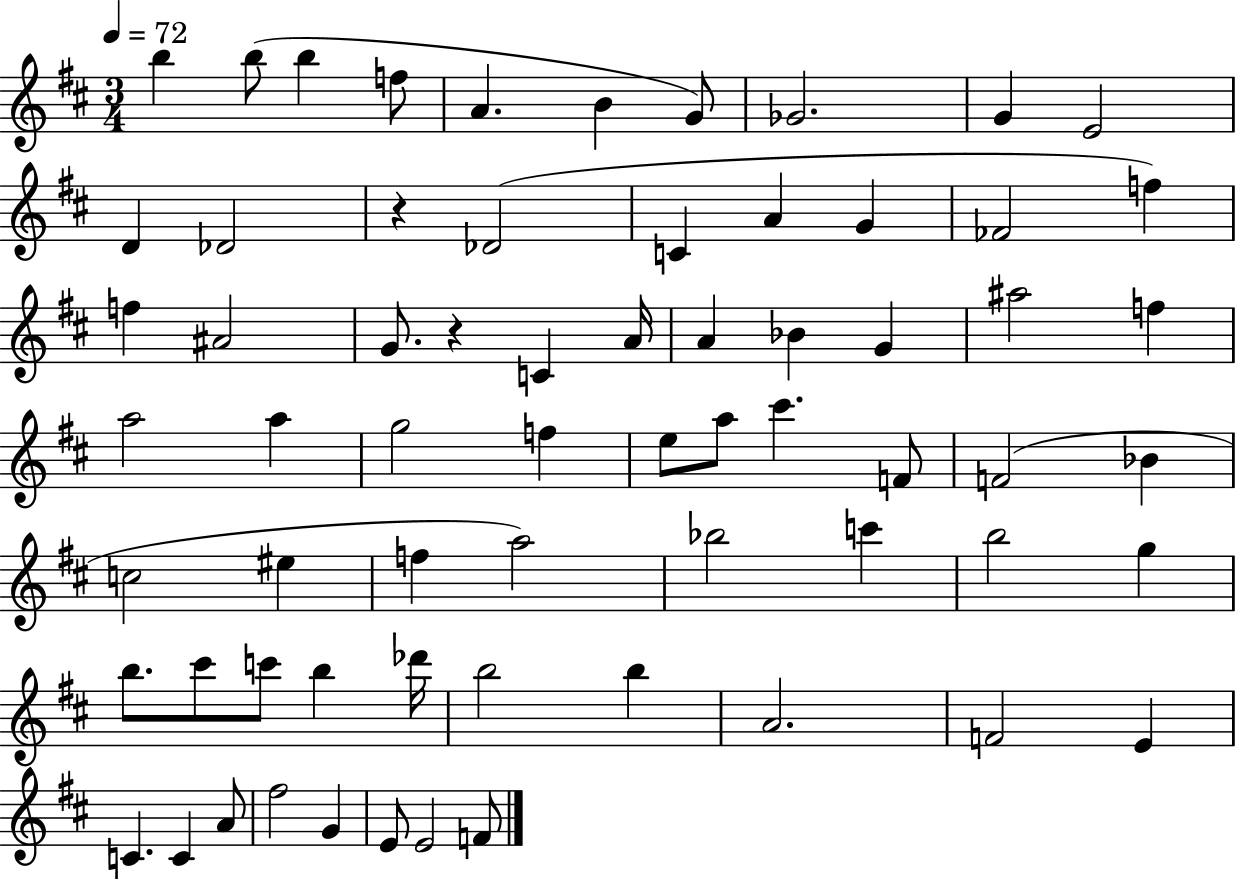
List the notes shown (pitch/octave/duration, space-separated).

B5/q B5/e B5/q F5/e A4/q. B4/q G4/e Gb4/h. G4/q E4/h D4/q Db4/h R/q Db4/h C4/q A4/q G4/q Fb4/h F5/q F5/q A#4/h G4/e. R/q C4/q A4/s A4/q Bb4/q G4/q A#5/h F5/q A5/h A5/q G5/h F5/q E5/e A5/e C#6/q. F4/e F4/h Bb4/q C5/h E#5/q F5/q A5/h Bb5/h C6/q B5/h G5/q B5/e. C#6/e C6/e B5/q Db6/s B5/h B5/q A4/h. F4/h E4/q C4/q. C4/q A4/e F#5/h G4/q E4/e E4/h F4/e